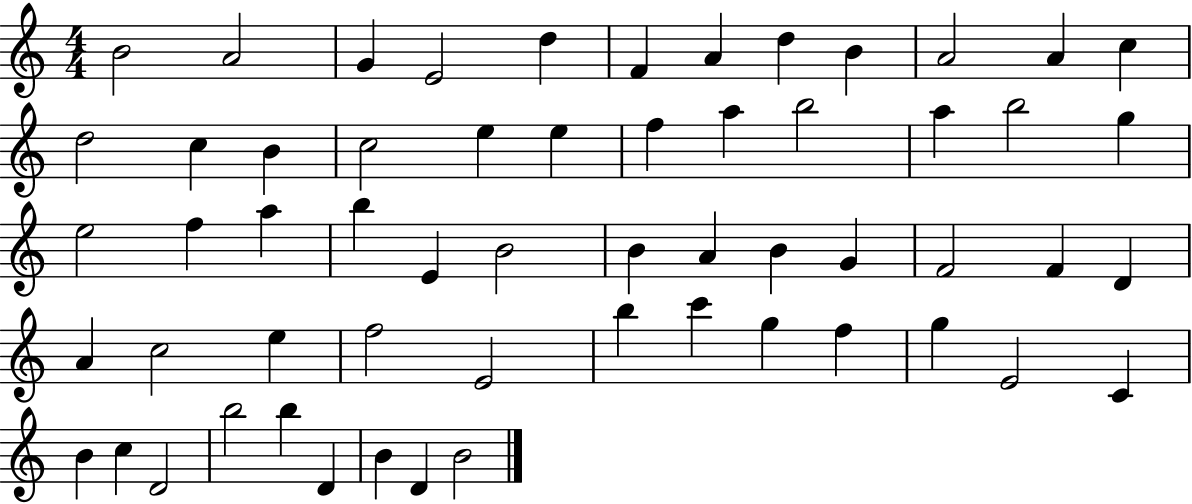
{
  \clef treble
  \numericTimeSignature
  \time 4/4
  \key c \major
  b'2 a'2 | g'4 e'2 d''4 | f'4 a'4 d''4 b'4 | a'2 a'4 c''4 | \break d''2 c''4 b'4 | c''2 e''4 e''4 | f''4 a''4 b''2 | a''4 b''2 g''4 | \break e''2 f''4 a''4 | b''4 e'4 b'2 | b'4 a'4 b'4 g'4 | f'2 f'4 d'4 | \break a'4 c''2 e''4 | f''2 e'2 | b''4 c'''4 g''4 f''4 | g''4 e'2 c'4 | \break b'4 c''4 d'2 | b''2 b''4 d'4 | b'4 d'4 b'2 | \bar "|."
}